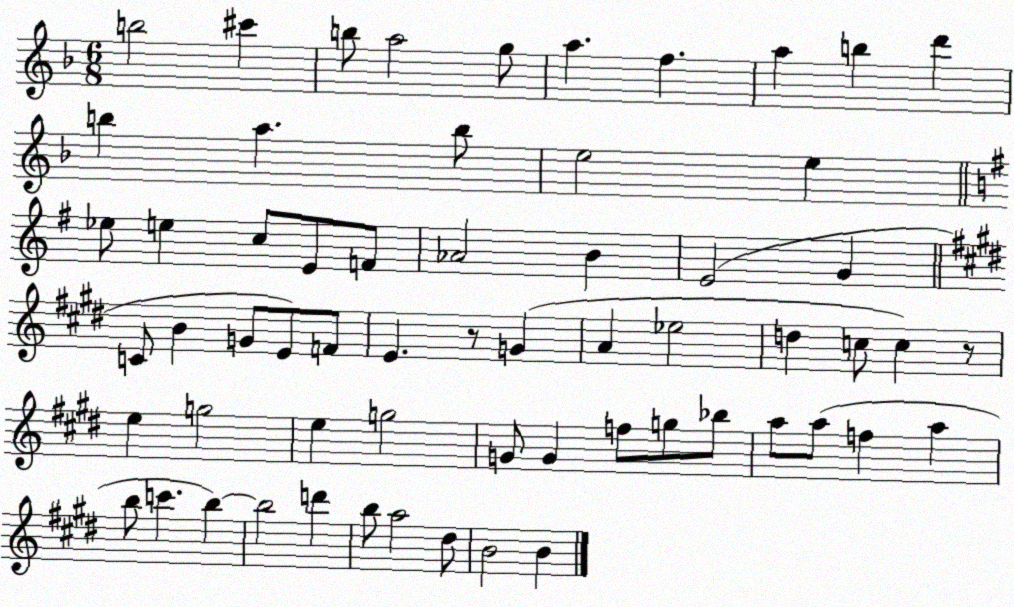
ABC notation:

X:1
T:
M:6/8
L:1/8
K:F
=b4 ^c'2 | =b a4 g | a3 f3 | a2 =b2 d'2 |
=b2 a3 =b | e4 e2 ||
K:G
_e =e2 c =E =F | _A4 B2 | (E4 G2 ||
K:E
=C B2 =G E) =F | E3 z (=G2 | A2 _e4 | =d2 =c =c2) z |
e2 =g4 | e2 =g4 | =G =G2 =f =g _b | a (a =f2 a2 |
b =c'3 b2-) | b4 =d'2 | b a4 d | B4 B2 |]